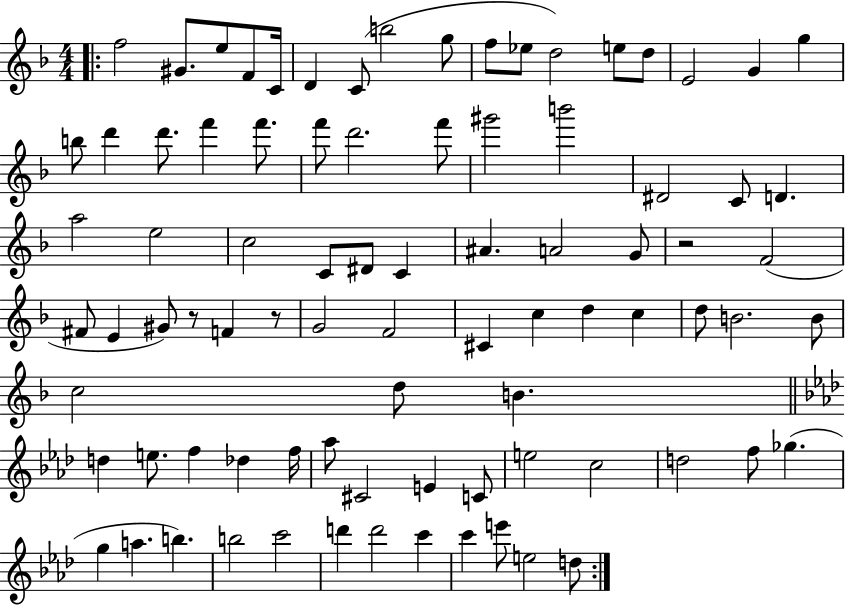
{
  \clef treble
  \numericTimeSignature
  \time 4/4
  \key f \major
  \repeat volta 2 { \bar ".|:" f''2 gis'8. e''8 f'8 c'16 | d'4 c'8( b''2 g''8 | f''8 ees''8 d''2) e''8 d''8 | e'2 g'4 g''4 | \break b''8 d'''4 d'''8. f'''4 f'''8. | f'''8 d'''2. f'''8 | gis'''2 b'''2 | dis'2 c'8 d'4. | \break a''2 e''2 | c''2 c'8 dis'8 c'4 | ais'4. a'2 g'8 | r2 f'2( | \break fis'8 e'4 gis'8) r8 f'4 r8 | g'2 f'2 | cis'4 c''4 d''4 c''4 | d''8 b'2. b'8 | \break c''2 d''8 b'4. | \bar "||" \break \key aes \major d''4 e''8. f''4 des''4 f''16 | aes''8 cis'2 e'4 c'8 | e''2 c''2 | d''2 f''8 ges''4.( | \break g''4 a''4. b''4.) | b''2 c'''2 | d'''4 d'''2 c'''4 | c'''4 e'''8 e''2 d''8 | \break }
}